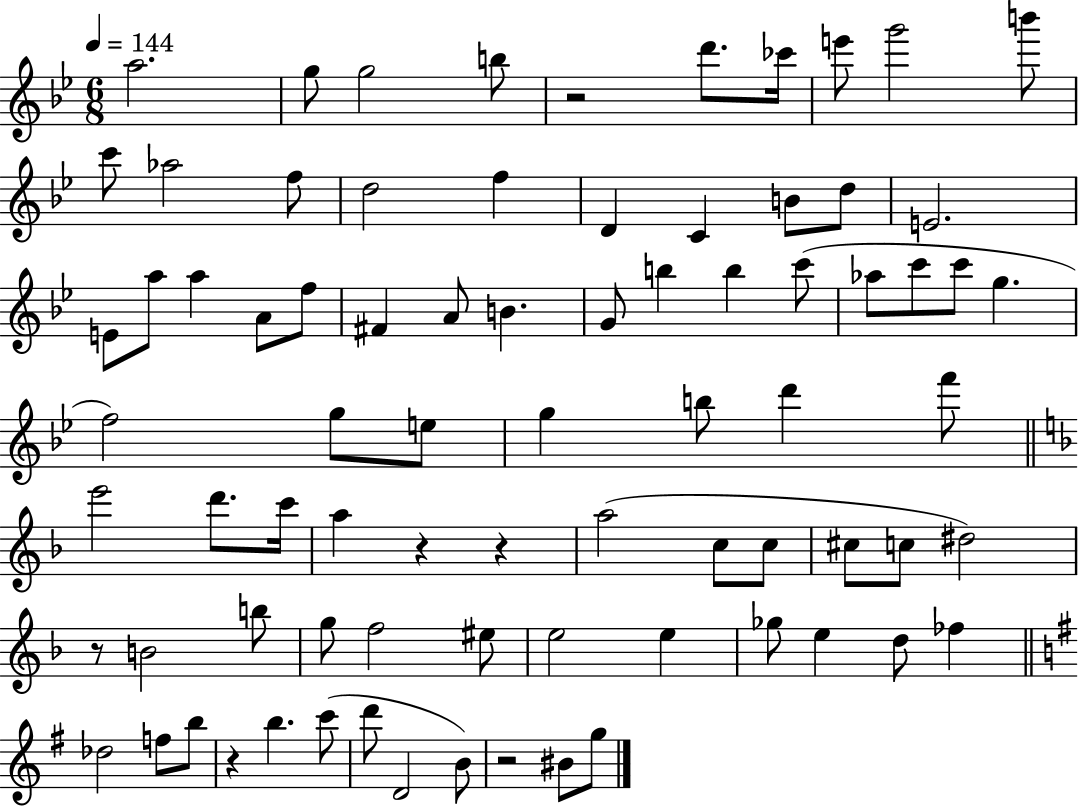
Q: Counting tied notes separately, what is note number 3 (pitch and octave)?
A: G5